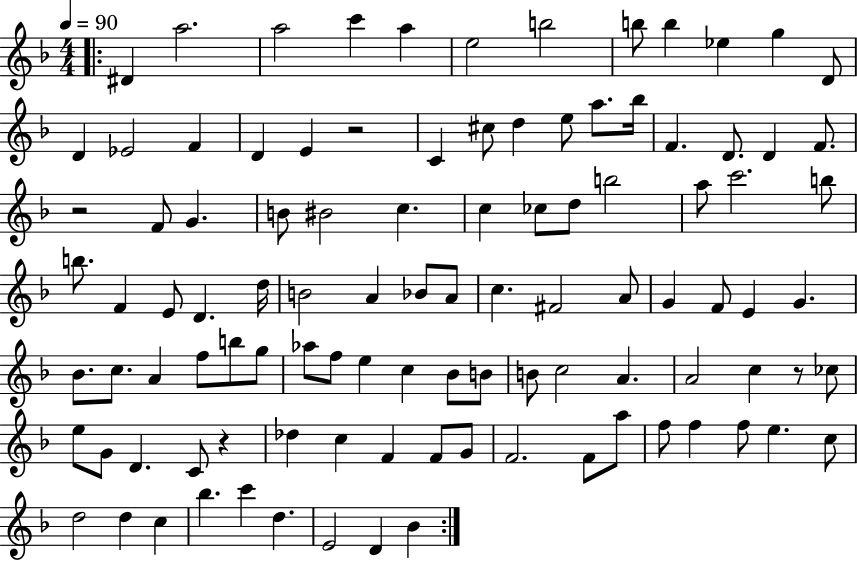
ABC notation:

X:1
T:
M:4/4
L:1/8
Q:1/4=90
K:F
|: ^D2 a6 | a4 c'2 a2 | e4 =b4 | =b =b2 _e2 g2 D |
D2 _E4 F2 | D2 E2 z4 | C2 ^c d2 e a3/2 b/2 | F3 D3/2 D2 F3/2 |
z4 F G3 | =B ^B4 c3 | c2 _c d =b4 | a c'6 =b |
=b3/2 F2 E D3 d/2 | =B4 A2 _B A | c3 ^F4 A | G2 F E2 G3 |
B3/2 c3/2 A2 f =b g | _a f e2 c2 B =B | =B c4 A3 | A4 c2 z _c |
e G D3 C z2 | _d2 c2 F2 F G | F6 F a | f f2 f e3 c |
d4 d2 c2 | b3 c'2 d3 | E4 D2 B2 :|